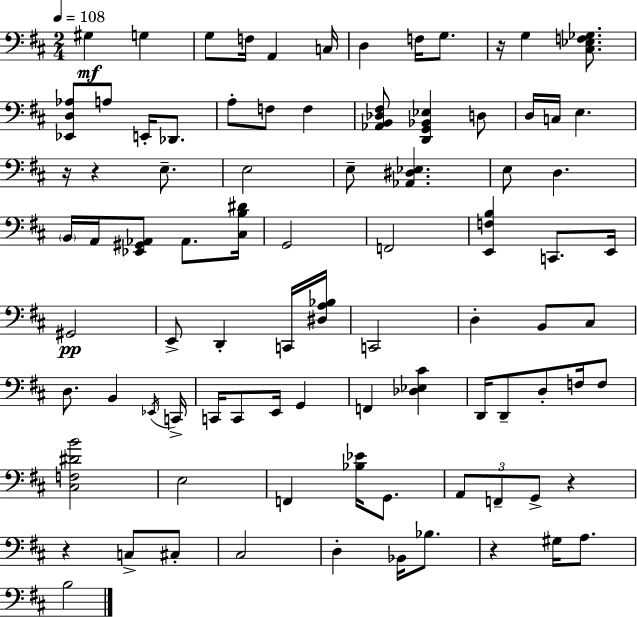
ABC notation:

X:1
T:
M:2/4
L:1/8
Q:1/4=108
K:D clef=bass
!mf!^G,2 =G,2 | G, =F,/2 A,,2 =C,/2 | D,2 =F,/2 G,3/2 | z/2 G,2 [C,_E,=F,_G,]3/2 |
[_E,,D,_A,] =A, .=E,,/2 _D,,3/2 | .A, =F, =F,2 | [_A,,B,,_D,F,] [=D,,G,,_B,,_E,]2 =D, | D,/2 =C,/2 E,3 |
z/2 z2 !tenuto!E,3/2 | E,4 | !tenuto!E, [_A,,^D,_E,]3 | E, D,3 |
B,,/2 A,,/2 [_E,,^G,,_A,,] _A,,3/2 [C,B,^D]/2 | G,,4 | =F,,4 | [E,,=F,B,]2 =C,,3/2 E,,/2 |
!pp!^G,,4 | !accent!E,, .D,,2 =C,,/2 [^D,A,_B,]/2 | =C,,4 | .D,2 B,, C, |
D,3/2 B,,2 {/_E,,/2} !accent!=C,,/2 | =C,,/2 =C,, E,,/2 G,,2 | =F,,2 [_D,_E,C]2 | D,,/2 !tenuto!D,, .D, =F,/2 =F, |
[C,=F,^DB]4 | E,4 | =F,,2 [_B,_E]/2 G,,3/2 | (3A,, !tenuto!=F,, !accent!G,, z2 |
z2 !accent!=C, .^C, | C,4 | .D,2 _B,,/2 _B,3/2 | z2 ^G,/2 A,3/2 |
B,4 |]